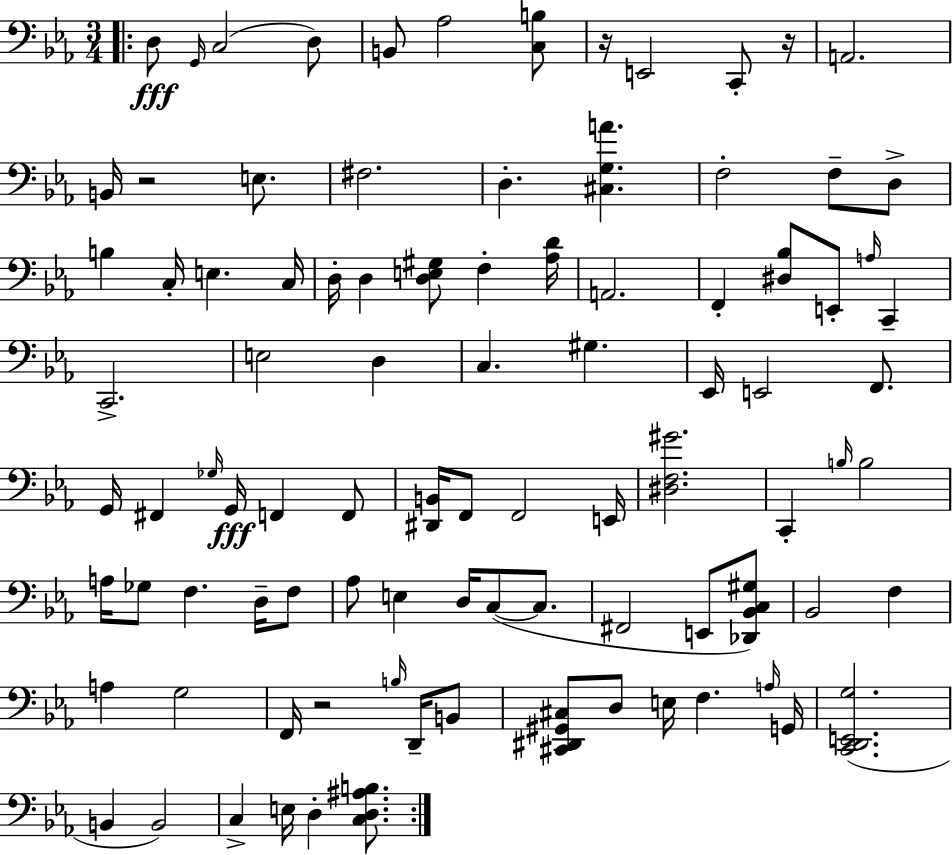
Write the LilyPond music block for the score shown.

{
  \clef bass
  \numericTimeSignature
  \time 3/4
  \key c \minor
  \repeat volta 2 { \bar ".|:" d8\fff \grace { g,16 }( c2 d8) | b,8 aes2 <c b>8 | r16 e,2 c,8-. r16 | a,2. | \break b,16 r2 e8. | fis2. | d4.-. <cis g a'>4. | f2-. f8-- d8-> | \break b4 c16-. e4. c16 | d16-. d4 <d e gis>8 f4-. <aes d'>16 | a,2. | f,4-. <dis bes>8 e,8-. \grace { a16 } c,4-- | \break c,2.-> | e2 d4 | c4. gis4. | ees,16 e,2 f,8. | \break g,16 fis,4 \grace { ges16 }\fff g,16 f,4 f,8 | <dis, b,>16 f,8 f,2 e,16 | <dis f gis'>2. | c,4-. \grace { b16 } b2 | \break a16 ges8 f4. d16-- f8 | aes8 e4 d16 c8~( c8. | fis,2 e,8 <des, bes, c gis>8) | bes,2 f4 | \break a4 g2 | f,16 r2 \grace { b16 } d,16-- b,8 | <cis, dis, gis, cis>8 d8 e16 f4. \grace { a16 } g,16 | <c, d, e, g>2.( | \break b,4 b,2) | c4-> e16 d4-. <c d ais b>8. | }
}